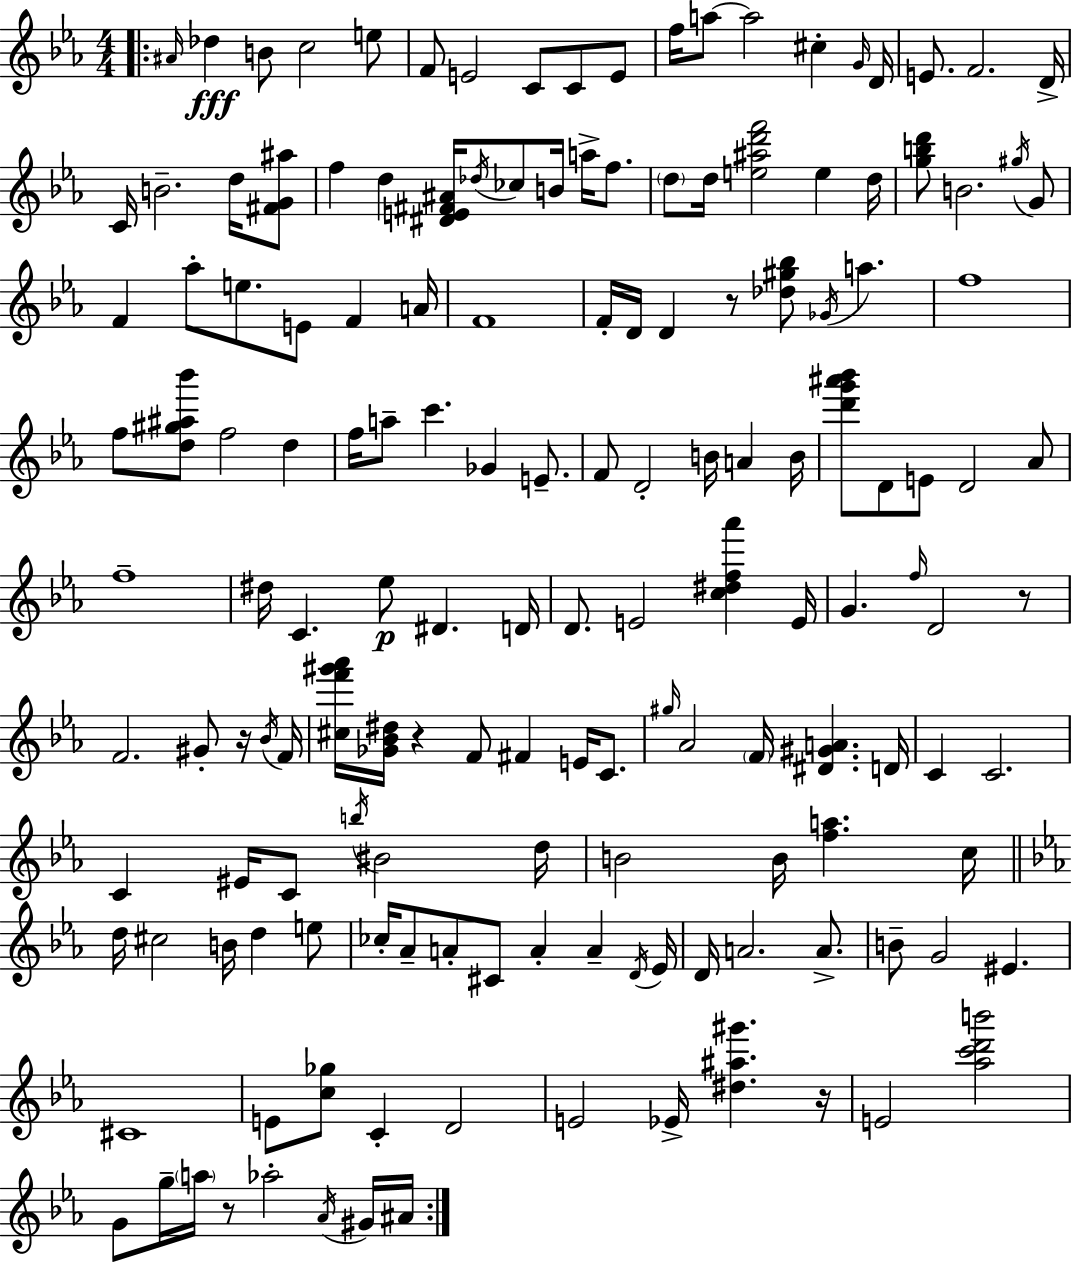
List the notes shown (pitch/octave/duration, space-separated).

{A#4/s} Db5/q B4/e C5/h E5/e F4/e E4/h C4/e C4/e E4/e F5/s A5/e A5/h C#5/q {G4/s} D4/s E4/e. F4/h. D4/s C4/s B4/h. D5/s [F#4,G4,A#5]/e F5/q D5/q [D#4,E4,F#4,A#4]/s {Db5/s} Cb5/e B4/s A5/s F5/e. D5/e D5/s [E5,A#5,D6,F6]/h E5/q D5/s [G5,B5,D6]/e B4/h. {G#5/s} G4/e F4/q Ab5/e E5/e. E4/e F4/q A4/s F4/w F4/s D4/s D4/q R/e [Db5,G#5,Bb5]/e {Gb4/s} A5/q. F5/w F5/e [D5,G#5,A#5,Bb6]/e F5/h D5/q F5/s A5/e C6/q. Gb4/q E4/e. F4/e D4/h B4/s A4/q B4/s [D6,G6,A#6,Bb6]/e D4/e E4/e D4/h Ab4/e F5/w D#5/s C4/q. Eb5/e D#4/q. D4/s D4/e. E4/h [C5,D#5,F5,Ab6]/q E4/s G4/q. {F5/s} D4/h R/e F4/h. G#4/e R/s {Bb4/s} F4/s [C#5,F6,G#6,Ab6]/s [Gb4,Bb4,D#5]/s R/q F4/e F#4/q E4/s C4/e. {G#5/s} Ab4/h F4/s [D#4,G#4,A4]/q. D4/s C4/q C4/h. C4/q E#4/s C4/e {B5/s} B#4/h D5/s B4/h B4/s [F5,A5]/q. C5/s D5/s C#5/h B4/s D5/q E5/e Cb5/s Ab4/e A4/e C#4/e A4/q A4/q {D4/s} Eb4/s D4/s A4/h. A4/e. B4/e G4/h E#4/q. C#4/w E4/e [C5,Gb5]/e C4/q D4/h E4/h Eb4/s [D#5,A#5,G#6]/q. R/s E4/h [Ab5,C6,D6,B6]/h G4/e G5/s A5/s R/e Ab5/h {Ab4/s} G#4/s A#4/s